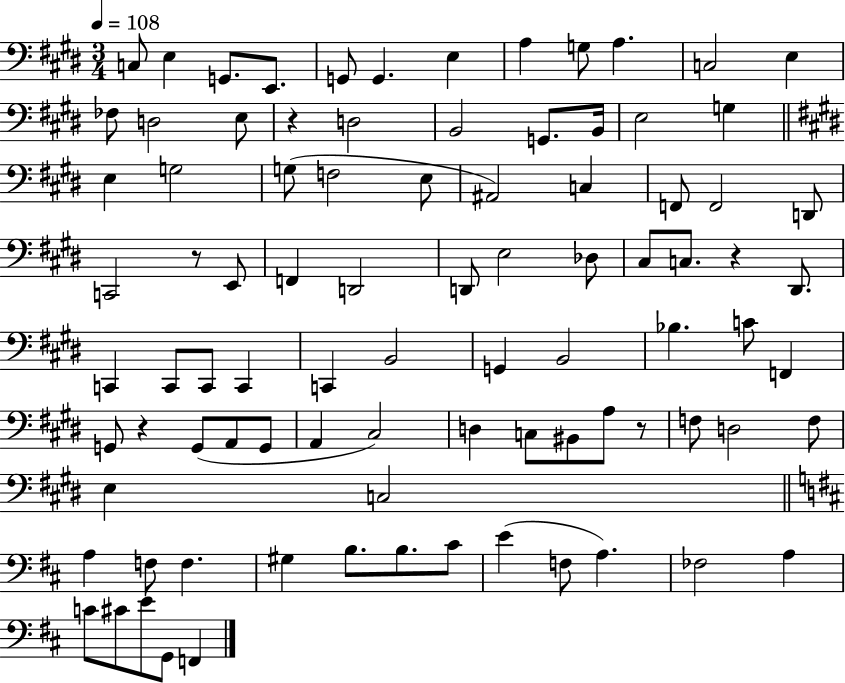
{
  \clef bass
  \numericTimeSignature
  \time 3/4
  \key e \major
  \tempo 4 = 108
  c8 e4 g,8. e,8. | g,8 g,4. e4 | a4 g8 a4. | c2 e4 | \break fes8 d2 e8 | r4 d2 | b,2 g,8. b,16 | e2 g4 | \break \bar "||" \break \key e \major e4 g2 | g8( f2 e8 | ais,2) c4 | f,8 f,2 d,8 | \break c,2 r8 e,8 | f,4 d,2 | d,8 e2 des8 | cis8 c8. r4 dis,8. | \break c,4 c,8 c,8 c,4 | c,4 b,2 | g,4 b,2 | bes4. c'8 f,4 | \break g,8 r4 g,8( a,8 g,8 | a,4 cis2) | d4 c8 bis,8 a8 r8 | f8 d2 f8 | \break e4 c2 | \bar "||" \break \key d \major a4 f8 f4. | gis4 b8. b8. cis'8 | e'4( f8 a4.) | fes2 a4 | \break c'8 cis'8 e'8 g,8 f,4 | \bar "|."
}